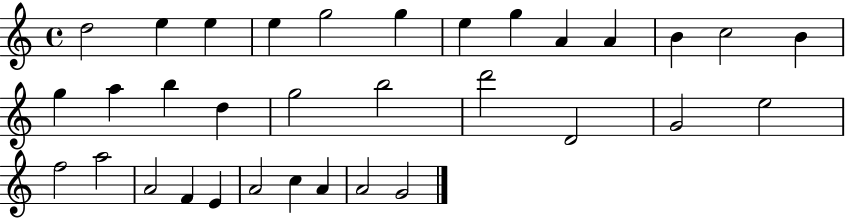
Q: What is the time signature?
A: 4/4